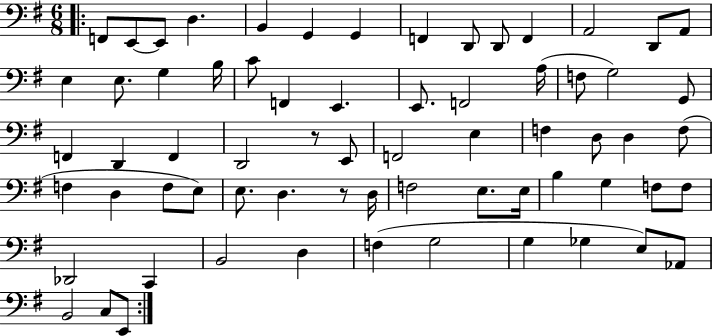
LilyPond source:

{
  \clef bass
  \numericTimeSignature
  \time 6/8
  \key g \major
  \repeat volta 2 { \bar ".|:" f,8 e,8~ e,8 d4. | b,4 g,4 g,4 | f,4 d,8 d,8 f,4 | a,2 d,8 a,8 | \break e4 e8. g4 b16 | c'8 f,4 e,4. | e,8. f,2 a16( | f8 g2) g,8 | \break f,4 d,4 f,4 | d,2 r8 e,8 | f,2 e4 | f4 d8 d4 f8( | \break f4 d4 f8 e8) | e8. d4. r8 d16 | f2 e8. e16 | b4 g4 f8 f8 | \break des,2 c,4 | b,2 d4 | f4( g2 | g4 ges4 e8) aes,8 | \break b,2 c8 e,8 | }
}